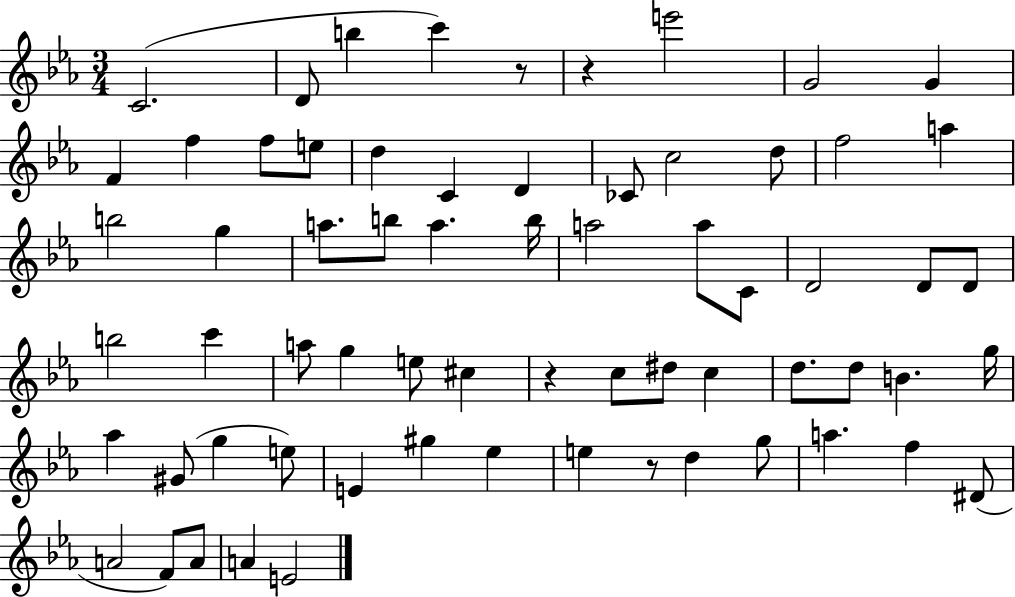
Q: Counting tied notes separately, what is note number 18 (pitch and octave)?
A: F5